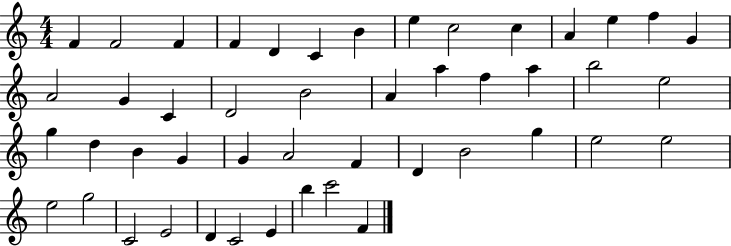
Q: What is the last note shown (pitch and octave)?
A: F4